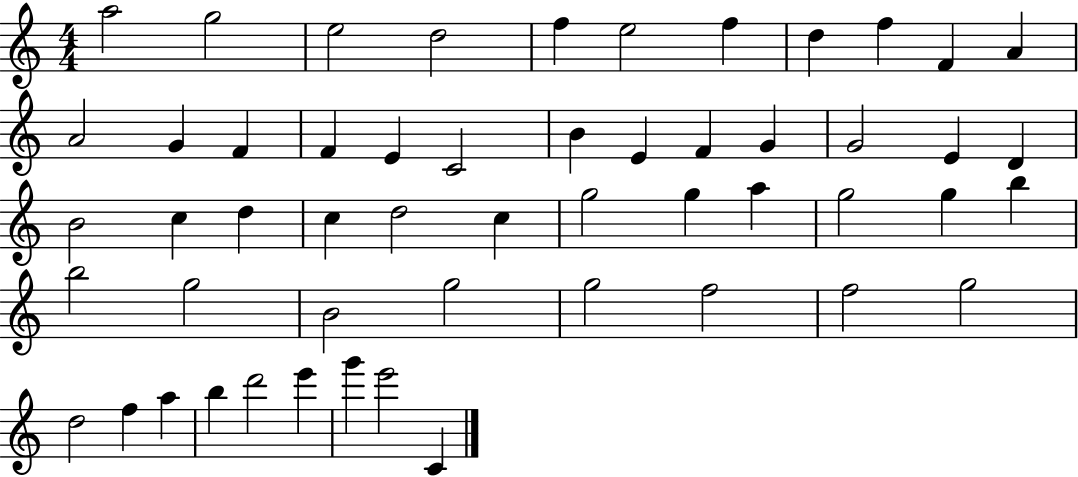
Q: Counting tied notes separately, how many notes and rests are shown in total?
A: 53